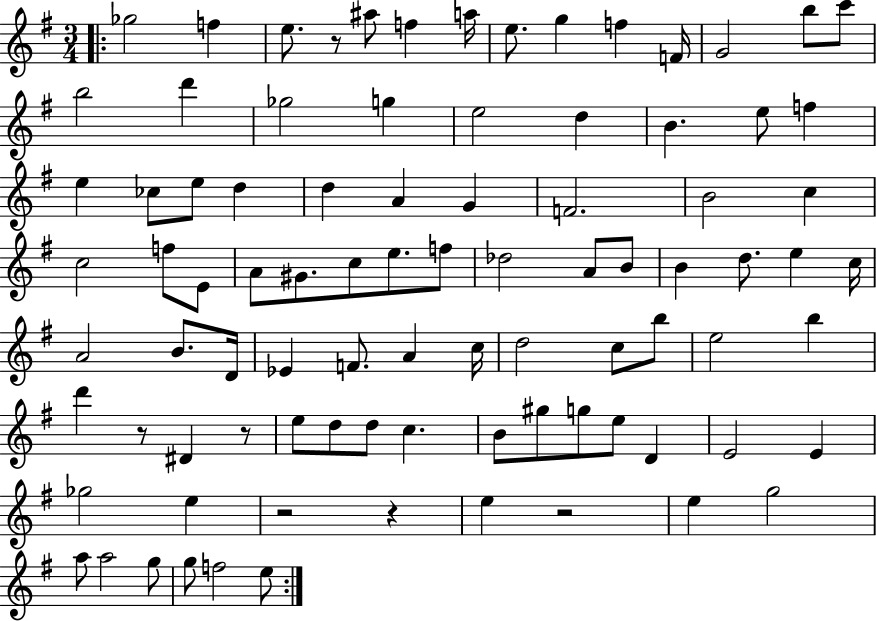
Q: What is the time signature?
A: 3/4